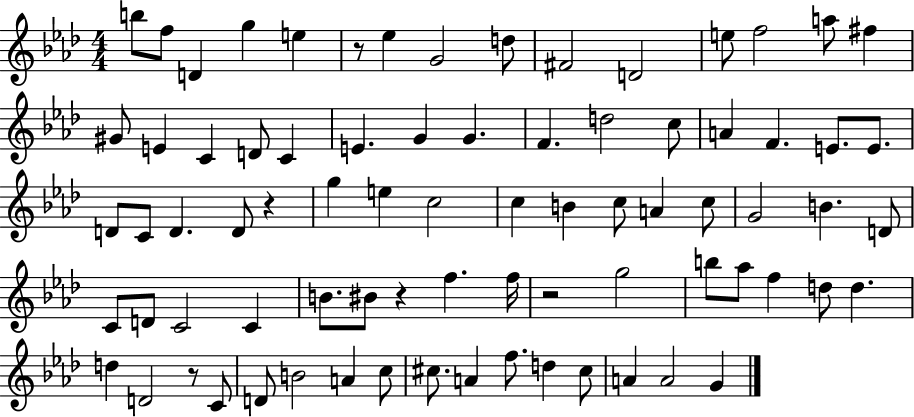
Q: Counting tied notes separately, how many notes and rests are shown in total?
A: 78